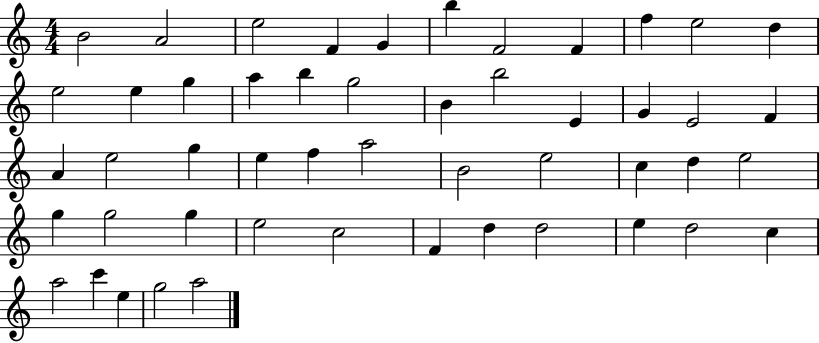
X:1
T:
M:4/4
L:1/8
K:C
B4 A4 | e4 F2 G2 | b2 F4 F2 | f2 e4 d2 |
e4 e2 g2 | a2 b2 g4 | B2 b4 E2 | G2 E4 F2 |
A2 e4 g2 | e2 f2 a4 | B4 e4 | c2 d2 e4 |
g2 g4 g2 | e4 c4 | F2 d2 d4 | e2 d4 c2 |
a4 c'2 e2 | g4 a4 |]